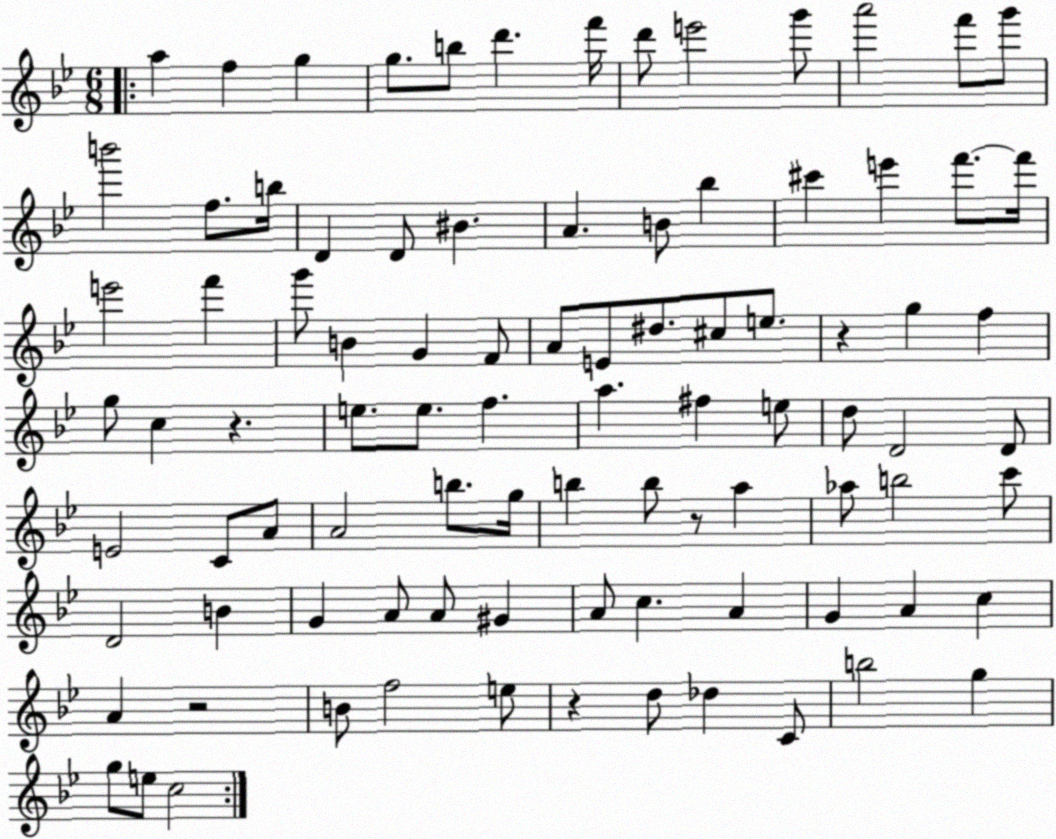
X:1
T:
M:6/8
L:1/8
K:Bb
|: a2 f2 g2 | g3/2 =b d'3 f'/2 | d' =e'4 g' | a'4 f' g' |
=b'4 f3/2 =b/2 | D2 D ^B3 | A3 =B _b2 | ^c'2 =e'2 f'3/2- f'/2 |
=e'4 f'2 | g' =B2 G2 F | A =E ^d3/2 ^c =e3/2 | z2 g2 f2 |
g c2 z3 | =e3/2 =e3/2 f3 | a3 ^f2 =e | d D4 D |
=E4 C A | A4 =b3/2 g/2 | =b2 =b z a2 | _a =b4 c' |
D4 =B2 | G2 A A ^G2 | A c3 A2 | G2 A2 c2 |
A2 z4 | =B f4 =e | z2 d _d2 C | =b4 g2 |
g =e c4 :|